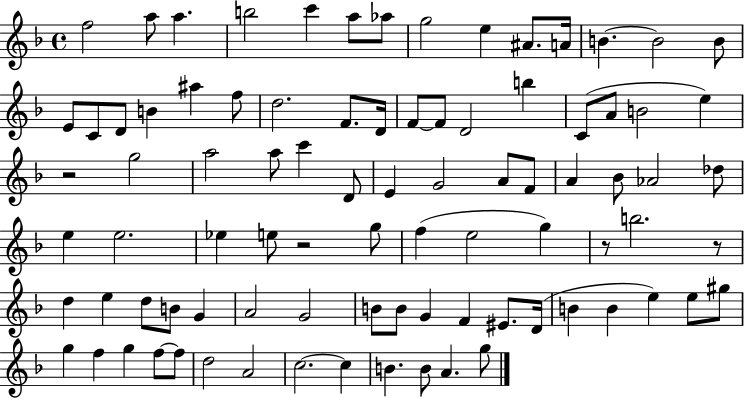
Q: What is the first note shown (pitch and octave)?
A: F5